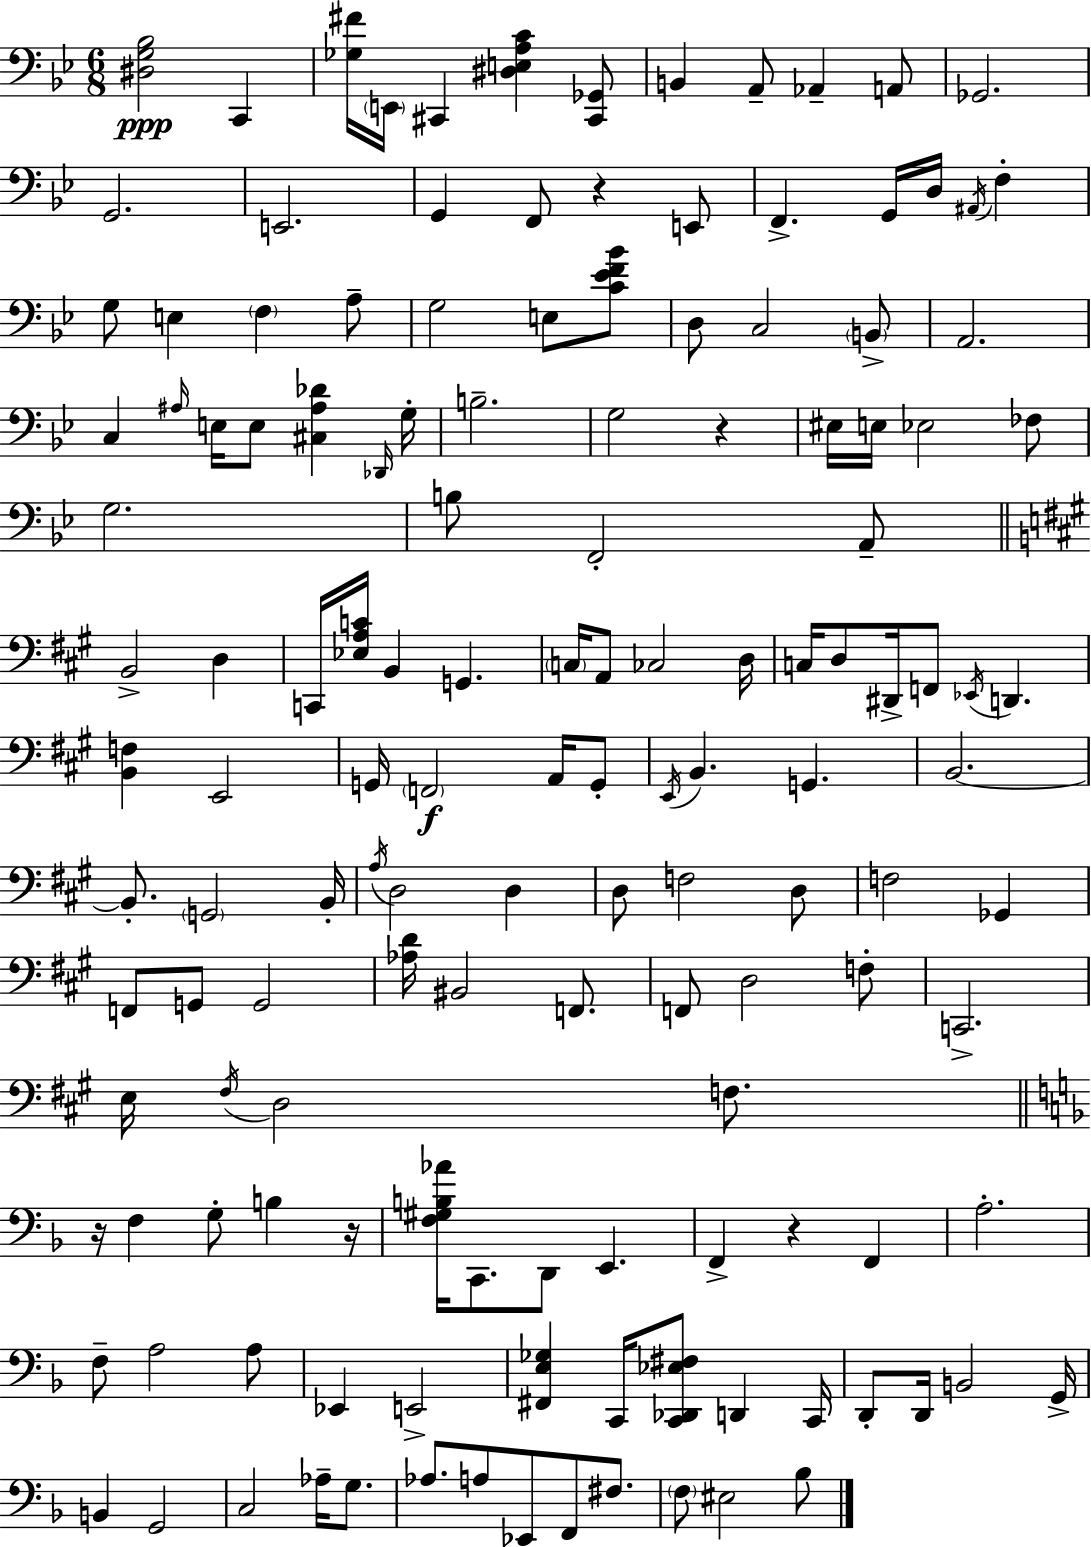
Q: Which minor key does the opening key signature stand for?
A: G minor